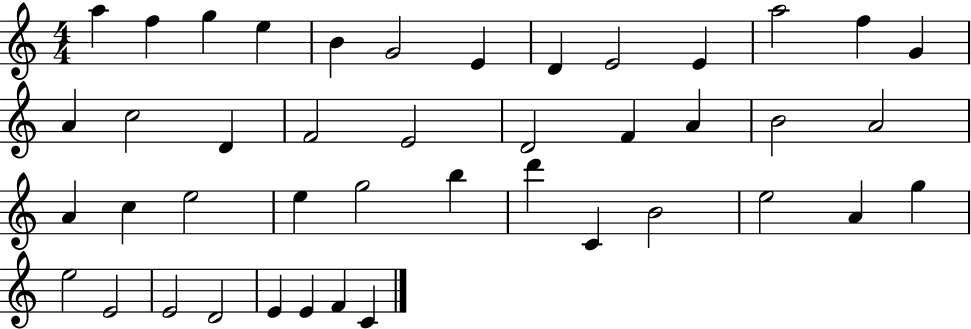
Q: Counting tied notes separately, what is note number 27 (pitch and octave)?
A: E5